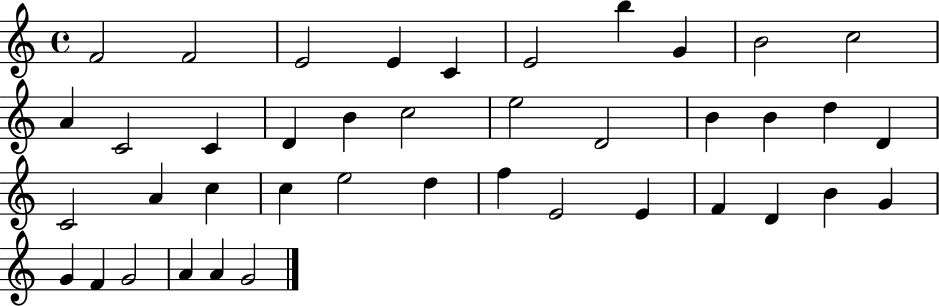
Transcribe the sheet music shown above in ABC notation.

X:1
T:
M:C
L:1/8
K:C
F4 F4 | E4 E2 C2 | E4 b2 G2 | B4 c4 |
A2 C4 C2 | D2 B2 c4 | e4 D4 | B2 B2 d2 D2 |
C4 A2 c2 | c2 e4 d2 | f2 E4 E2 | F2 D2 B2 G2 |
G2 F2 G4 | A2 A2 G4 |]